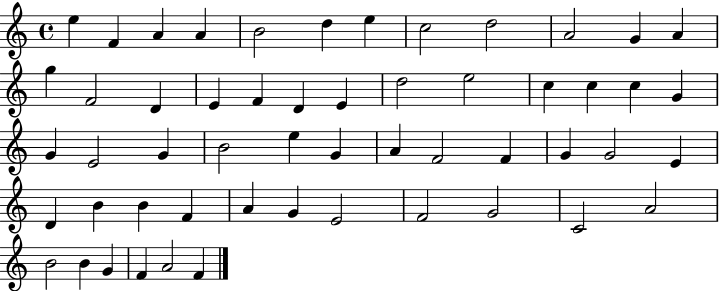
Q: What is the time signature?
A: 4/4